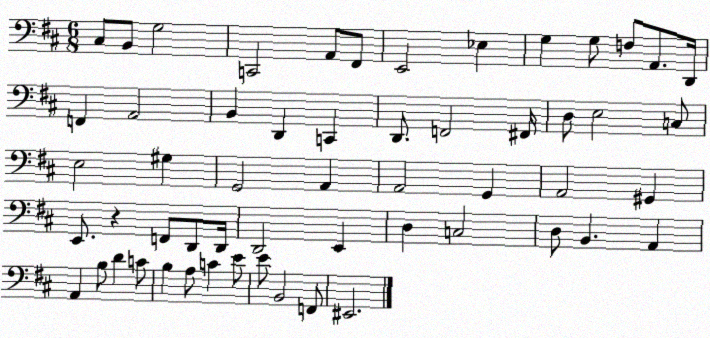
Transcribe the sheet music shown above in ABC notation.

X:1
T:
M:6/8
L:1/8
K:D clef=bass
C, B,, G,4 | =C,,4 A,, F,, | E,,4 _E,2 | G,2 G, =F, A,,3/2 D,,/2 |
=F,,2 A,,4 | B,,2 D,,2 =C,,2 | D,,3/2 =F,,4 ^F,,/2 | D, E,4 =C, |
E,4 ^G,2 | G,,4 A,,2 | A,,4 G,,2 | A,,4 ^G,,2 |
E,,3/2 z2 =F,, D,, D,,/2 | D,,4 E,,2 | D,2 =C,4 | D, B,,3 A,,2 |
A,,2 B, D2 =C | B,2 A, =C2 E | E B,,4 =F,, | ^E,,6 |]